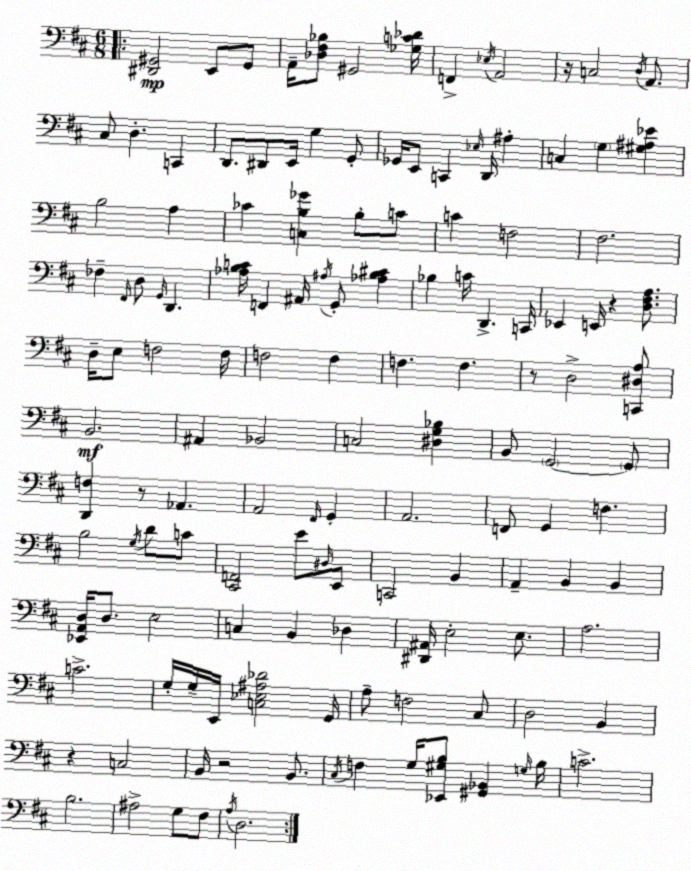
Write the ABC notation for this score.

X:1
T:
M:6/8
L:1/8
K:D clef=bass
|: !mp![^D,,^G,,]4 E,, ^G,, | !tenuto!A,,/2 [_D,F,_B,] ^G,,4 [_G,=C_D]/2 | !accent!=F,,2 {/_E,/2} A,,4 | z/2 =C,4 {/D,/2} A,,3/2 |
C, .D,3 =C,,2 | D,,3/2 ^D,, E,,/2 G,2 .G,, | _G,,/2 E,, =C,,2 {_E,/2} D,,/2 .^A,2 | =C,2 G,2 [^G,^A,_E]2 |
B,4 A,2 | _C2 [=C,B,_G]2 .B, =C | =C2 =F,4 | F,6 |
!tenuto!_F,2 {^F,,/2} D, {G,,/2} D,,3 | [_A,B,=C]/2 =F,,2 ^A,,/2 {/^A,/2} .G,, [_A,B,^C]2 | _B,2 =C/2 !accent!D,,3 =C,,/2 | _E,,2 =E,,/2 z2 [D,F,A,]3/2 |
!tenuto!D,/2 E, =F,4 =F,/2 | =F,4 =F,2 | =F,3 =F,3 | z !accent!D,4 [=C,,^D,A,] |
!mf!B,,6 | ^A,,2 _B,,4 | =C,4 [^D,G,_B,]2 | B,, G,,4- G,, |
[D,,=F,]2 z _A,,3 | A,,4 {F,,/2} .G,,2 | A,,6 | =F,, G,,2 =F,3 |
B,4 {/G,/2} D =C | [C,,=F,,]4 E {^D,/2} E,, | =C,,4 B,,2 | !tenuto!A,,2 B,,2 B,,2 |
[_E,,A,,D,]/2 D,3/2 =E,4 | =C,2 B,,2 _D,2 | [^D,,^A,,]/2 .E,4 E,3/2 | A,6 |
!accent!=C6 | .G,/2 !tenuto!G,/2 E,,/2 [=C,_E,^A,_D]4 G,,/2 | !tenuto!A, =F,4 C, | D,4 B,,2 |
z2 =C,4 | B,,/2 z4 B,,3/2 | {/C,/2} =F,2 G,/2 [_E,,^G,B,] [^G,,_B,,]2 {=G,/2} =B,/2 | !accent!=C6 |
B,6 | !accent!^A,4 G, F, | {/A,/2} D,6 :|